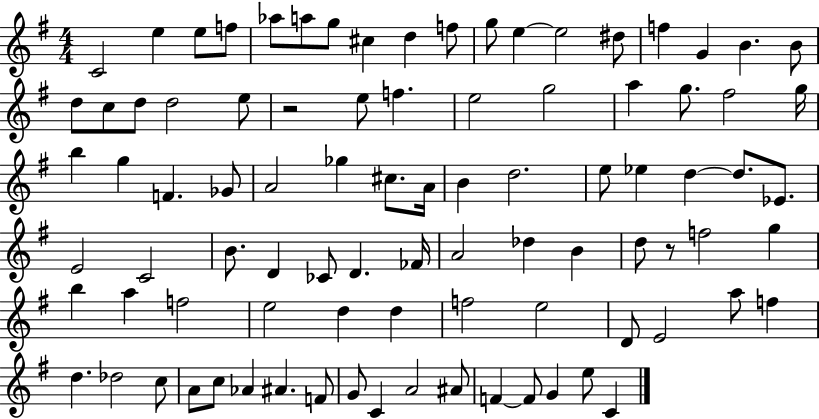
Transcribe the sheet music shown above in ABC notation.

X:1
T:
M:4/4
L:1/8
K:G
C4 e2 e =f | _a =a g ^c2 d2 =f | g e2- e4 ^d | =f2 G2 B3 B |
d c d d4 e | z4 e =f3 | e4 g4 | a2 g3/2 f4 g/2 |
b2 g2 =F3 _G | A4 _g2 ^c3/2 A/2 | B2 d6 | e _e2 d2- d3/2 _E3/2 |
E4 C4 | B3/2 D2 _C D3 _F/2 | A4 _d2 B2 | d z =f4 g2 |
b2 a2 =f4 | e4 d2 d2 | =f4 e4 | D E4 a =f2 |
d3 _d4 c | A c _A2 ^A3 =F | G C2 A4 ^A | =F2- =F G2 e C2 |]